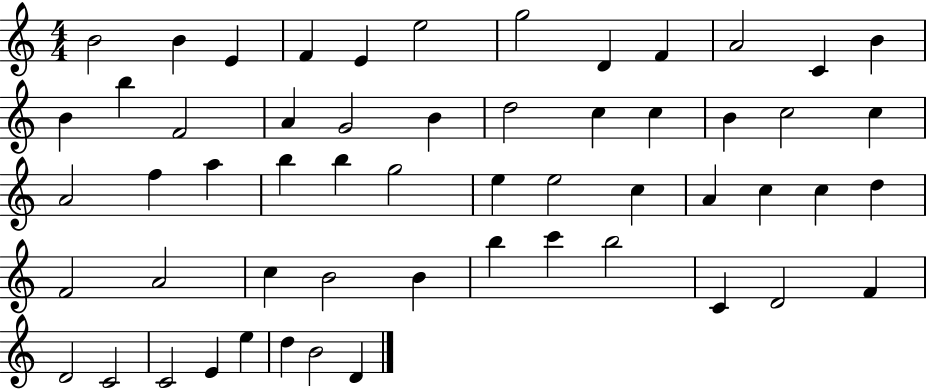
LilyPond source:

{
  \clef treble
  \numericTimeSignature
  \time 4/4
  \key c \major
  b'2 b'4 e'4 | f'4 e'4 e''2 | g''2 d'4 f'4 | a'2 c'4 b'4 | \break b'4 b''4 f'2 | a'4 g'2 b'4 | d''2 c''4 c''4 | b'4 c''2 c''4 | \break a'2 f''4 a''4 | b''4 b''4 g''2 | e''4 e''2 c''4 | a'4 c''4 c''4 d''4 | \break f'2 a'2 | c''4 b'2 b'4 | b''4 c'''4 b''2 | c'4 d'2 f'4 | \break d'2 c'2 | c'2 e'4 e''4 | d''4 b'2 d'4 | \bar "|."
}